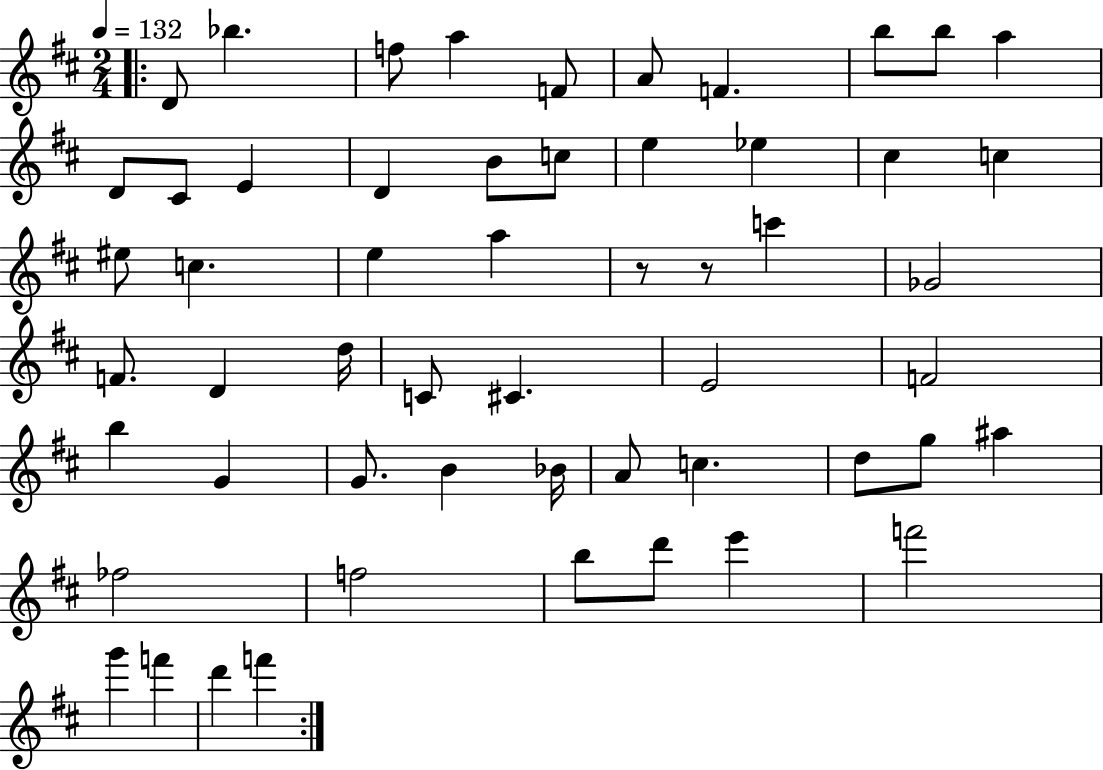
D4/e Bb5/q. F5/e A5/q F4/e A4/e F4/q. B5/e B5/e A5/q D4/e C#4/e E4/q D4/q B4/e C5/e E5/q Eb5/q C#5/q C5/q E#5/e C5/q. E5/q A5/q R/e R/e C6/q Gb4/h F4/e. D4/q D5/s C4/e C#4/q. E4/h F4/h B5/q G4/q G4/e. B4/q Bb4/s A4/e C5/q. D5/e G5/e A#5/q Fb5/h F5/h B5/e D6/e E6/q F6/h G6/q F6/q D6/q F6/q